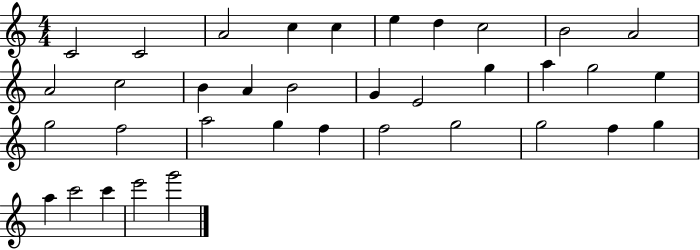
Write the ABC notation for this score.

X:1
T:
M:4/4
L:1/8
K:C
C4 C4 | A4 c2 c2 | e2 d2 c4 | B4 A4 |
A4 c4 | B2 A2 B4 | G2 E4 g2 | a2 g4 e2 |
g4 f4 | a4 g2 f2 | f4 g4 | g4 f2 g2 |
a2 c'4 c'2 | e'4 g'4 |]